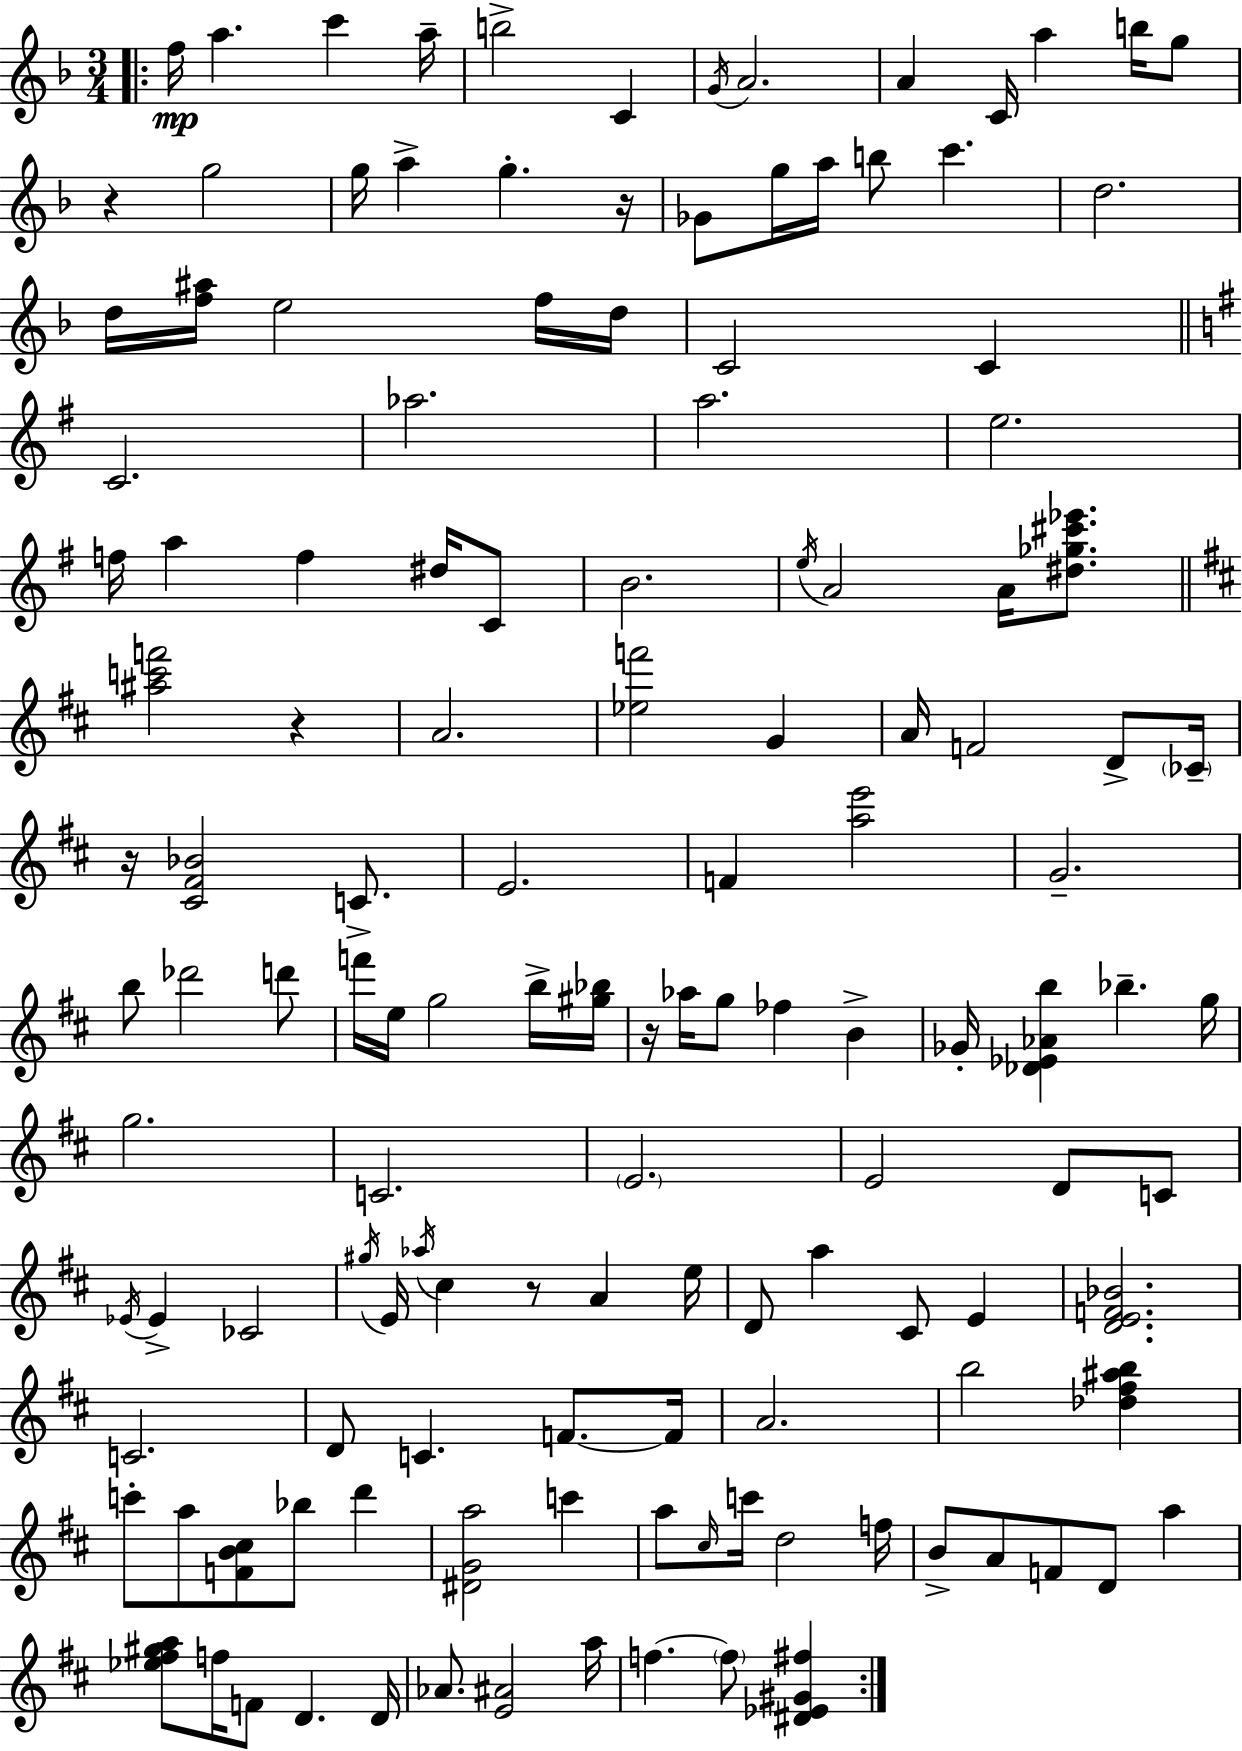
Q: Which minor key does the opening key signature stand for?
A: D minor